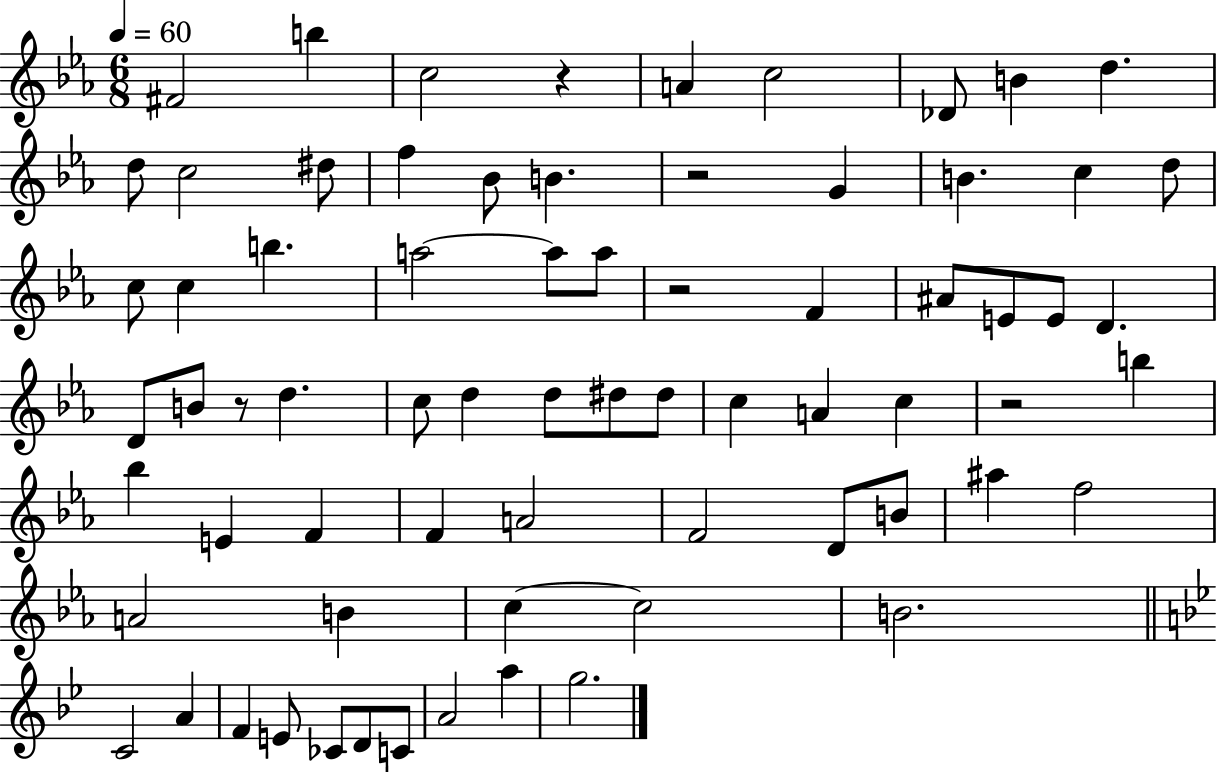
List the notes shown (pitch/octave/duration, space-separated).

F#4/h B5/q C5/h R/q A4/q C5/h Db4/e B4/q D5/q. D5/e C5/h D#5/e F5/q Bb4/e B4/q. R/h G4/q B4/q. C5/q D5/e C5/e C5/q B5/q. A5/h A5/e A5/e R/h F4/q A#4/e E4/e E4/e D4/q. D4/e B4/e R/e D5/q. C5/e D5/q D5/e D#5/e D#5/e C5/q A4/q C5/q R/h B5/q Bb5/q E4/q F4/q F4/q A4/h F4/h D4/e B4/e A#5/q F5/h A4/h B4/q C5/q C5/h B4/h. C4/h A4/q F4/q E4/e Cb4/e D4/e C4/e A4/h A5/q G5/h.